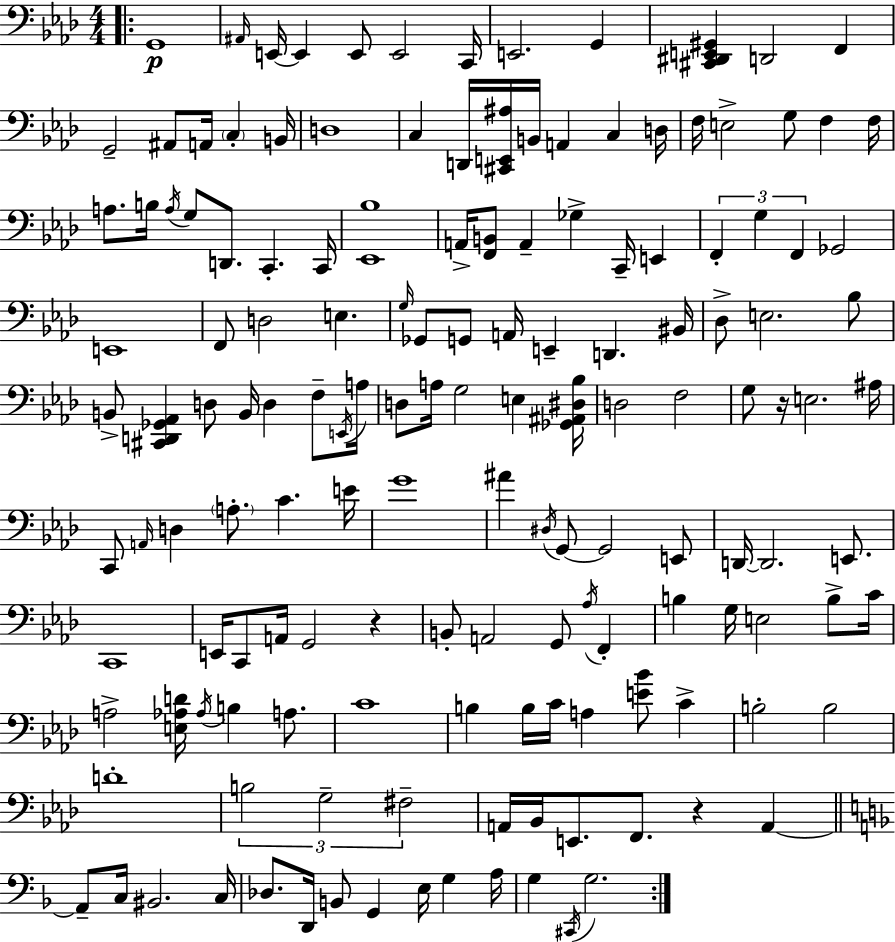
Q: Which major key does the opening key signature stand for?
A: Ab major